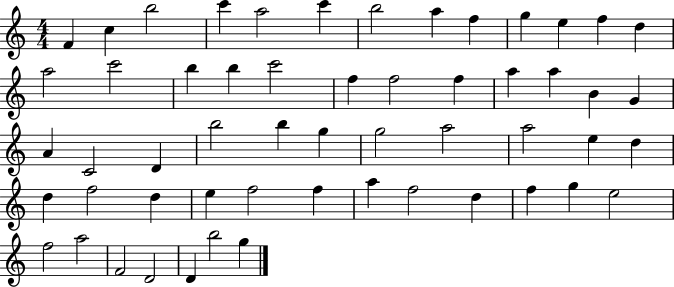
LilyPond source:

{
  \clef treble
  \numericTimeSignature
  \time 4/4
  \key c \major
  f'4 c''4 b''2 | c'''4 a''2 c'''4 | b''2 a''4 f''4 | g''4 e''4 f''4 d''4 | \break a''2 c'''2 | b''4 b''4 c'''2 | f''4 f''2 f''4 | a''4 a''4 b'4 g'4 | \break a'4 c'2 d'4 | b''2 b''4 g''4 | g''2 a''2 | a''2 e''4 d''4 | \break d''4 f''2 d''4 | e''4 f''2 f''4 | a''4 f''2 d''4 | f''4 g''4 e''2 | \break f''2 a''2 | f'2 d'2 | d'4 b''2 g''4 | \bar "|."
}